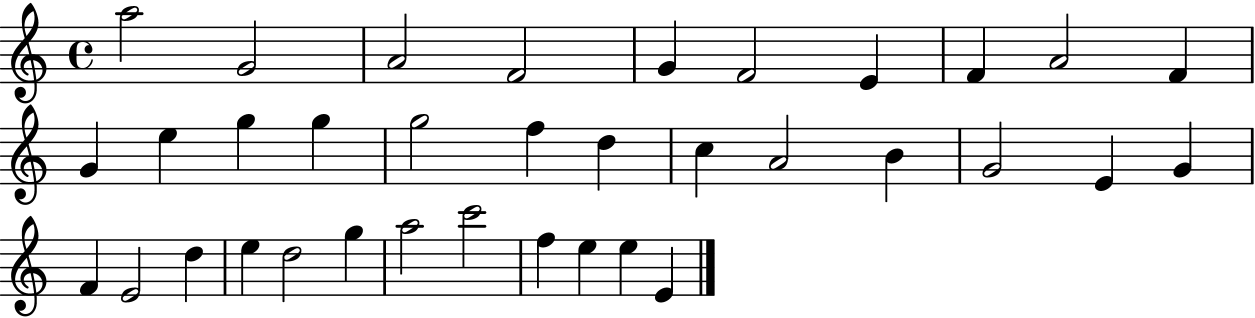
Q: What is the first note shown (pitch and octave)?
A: A5